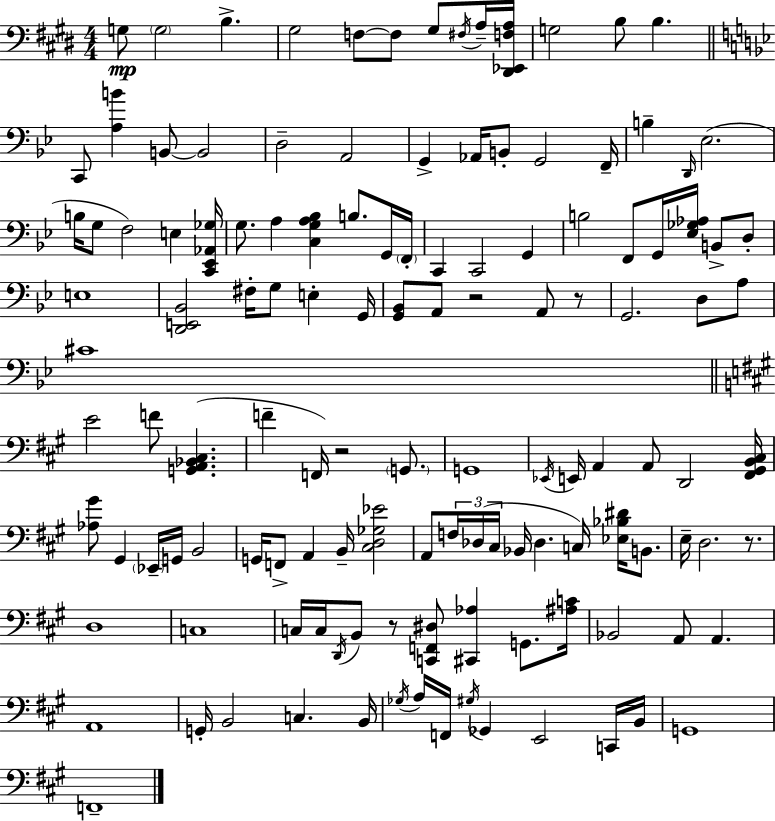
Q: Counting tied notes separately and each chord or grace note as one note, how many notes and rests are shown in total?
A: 127